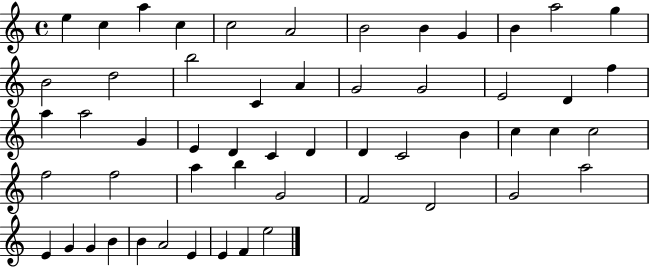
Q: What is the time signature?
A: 4/4